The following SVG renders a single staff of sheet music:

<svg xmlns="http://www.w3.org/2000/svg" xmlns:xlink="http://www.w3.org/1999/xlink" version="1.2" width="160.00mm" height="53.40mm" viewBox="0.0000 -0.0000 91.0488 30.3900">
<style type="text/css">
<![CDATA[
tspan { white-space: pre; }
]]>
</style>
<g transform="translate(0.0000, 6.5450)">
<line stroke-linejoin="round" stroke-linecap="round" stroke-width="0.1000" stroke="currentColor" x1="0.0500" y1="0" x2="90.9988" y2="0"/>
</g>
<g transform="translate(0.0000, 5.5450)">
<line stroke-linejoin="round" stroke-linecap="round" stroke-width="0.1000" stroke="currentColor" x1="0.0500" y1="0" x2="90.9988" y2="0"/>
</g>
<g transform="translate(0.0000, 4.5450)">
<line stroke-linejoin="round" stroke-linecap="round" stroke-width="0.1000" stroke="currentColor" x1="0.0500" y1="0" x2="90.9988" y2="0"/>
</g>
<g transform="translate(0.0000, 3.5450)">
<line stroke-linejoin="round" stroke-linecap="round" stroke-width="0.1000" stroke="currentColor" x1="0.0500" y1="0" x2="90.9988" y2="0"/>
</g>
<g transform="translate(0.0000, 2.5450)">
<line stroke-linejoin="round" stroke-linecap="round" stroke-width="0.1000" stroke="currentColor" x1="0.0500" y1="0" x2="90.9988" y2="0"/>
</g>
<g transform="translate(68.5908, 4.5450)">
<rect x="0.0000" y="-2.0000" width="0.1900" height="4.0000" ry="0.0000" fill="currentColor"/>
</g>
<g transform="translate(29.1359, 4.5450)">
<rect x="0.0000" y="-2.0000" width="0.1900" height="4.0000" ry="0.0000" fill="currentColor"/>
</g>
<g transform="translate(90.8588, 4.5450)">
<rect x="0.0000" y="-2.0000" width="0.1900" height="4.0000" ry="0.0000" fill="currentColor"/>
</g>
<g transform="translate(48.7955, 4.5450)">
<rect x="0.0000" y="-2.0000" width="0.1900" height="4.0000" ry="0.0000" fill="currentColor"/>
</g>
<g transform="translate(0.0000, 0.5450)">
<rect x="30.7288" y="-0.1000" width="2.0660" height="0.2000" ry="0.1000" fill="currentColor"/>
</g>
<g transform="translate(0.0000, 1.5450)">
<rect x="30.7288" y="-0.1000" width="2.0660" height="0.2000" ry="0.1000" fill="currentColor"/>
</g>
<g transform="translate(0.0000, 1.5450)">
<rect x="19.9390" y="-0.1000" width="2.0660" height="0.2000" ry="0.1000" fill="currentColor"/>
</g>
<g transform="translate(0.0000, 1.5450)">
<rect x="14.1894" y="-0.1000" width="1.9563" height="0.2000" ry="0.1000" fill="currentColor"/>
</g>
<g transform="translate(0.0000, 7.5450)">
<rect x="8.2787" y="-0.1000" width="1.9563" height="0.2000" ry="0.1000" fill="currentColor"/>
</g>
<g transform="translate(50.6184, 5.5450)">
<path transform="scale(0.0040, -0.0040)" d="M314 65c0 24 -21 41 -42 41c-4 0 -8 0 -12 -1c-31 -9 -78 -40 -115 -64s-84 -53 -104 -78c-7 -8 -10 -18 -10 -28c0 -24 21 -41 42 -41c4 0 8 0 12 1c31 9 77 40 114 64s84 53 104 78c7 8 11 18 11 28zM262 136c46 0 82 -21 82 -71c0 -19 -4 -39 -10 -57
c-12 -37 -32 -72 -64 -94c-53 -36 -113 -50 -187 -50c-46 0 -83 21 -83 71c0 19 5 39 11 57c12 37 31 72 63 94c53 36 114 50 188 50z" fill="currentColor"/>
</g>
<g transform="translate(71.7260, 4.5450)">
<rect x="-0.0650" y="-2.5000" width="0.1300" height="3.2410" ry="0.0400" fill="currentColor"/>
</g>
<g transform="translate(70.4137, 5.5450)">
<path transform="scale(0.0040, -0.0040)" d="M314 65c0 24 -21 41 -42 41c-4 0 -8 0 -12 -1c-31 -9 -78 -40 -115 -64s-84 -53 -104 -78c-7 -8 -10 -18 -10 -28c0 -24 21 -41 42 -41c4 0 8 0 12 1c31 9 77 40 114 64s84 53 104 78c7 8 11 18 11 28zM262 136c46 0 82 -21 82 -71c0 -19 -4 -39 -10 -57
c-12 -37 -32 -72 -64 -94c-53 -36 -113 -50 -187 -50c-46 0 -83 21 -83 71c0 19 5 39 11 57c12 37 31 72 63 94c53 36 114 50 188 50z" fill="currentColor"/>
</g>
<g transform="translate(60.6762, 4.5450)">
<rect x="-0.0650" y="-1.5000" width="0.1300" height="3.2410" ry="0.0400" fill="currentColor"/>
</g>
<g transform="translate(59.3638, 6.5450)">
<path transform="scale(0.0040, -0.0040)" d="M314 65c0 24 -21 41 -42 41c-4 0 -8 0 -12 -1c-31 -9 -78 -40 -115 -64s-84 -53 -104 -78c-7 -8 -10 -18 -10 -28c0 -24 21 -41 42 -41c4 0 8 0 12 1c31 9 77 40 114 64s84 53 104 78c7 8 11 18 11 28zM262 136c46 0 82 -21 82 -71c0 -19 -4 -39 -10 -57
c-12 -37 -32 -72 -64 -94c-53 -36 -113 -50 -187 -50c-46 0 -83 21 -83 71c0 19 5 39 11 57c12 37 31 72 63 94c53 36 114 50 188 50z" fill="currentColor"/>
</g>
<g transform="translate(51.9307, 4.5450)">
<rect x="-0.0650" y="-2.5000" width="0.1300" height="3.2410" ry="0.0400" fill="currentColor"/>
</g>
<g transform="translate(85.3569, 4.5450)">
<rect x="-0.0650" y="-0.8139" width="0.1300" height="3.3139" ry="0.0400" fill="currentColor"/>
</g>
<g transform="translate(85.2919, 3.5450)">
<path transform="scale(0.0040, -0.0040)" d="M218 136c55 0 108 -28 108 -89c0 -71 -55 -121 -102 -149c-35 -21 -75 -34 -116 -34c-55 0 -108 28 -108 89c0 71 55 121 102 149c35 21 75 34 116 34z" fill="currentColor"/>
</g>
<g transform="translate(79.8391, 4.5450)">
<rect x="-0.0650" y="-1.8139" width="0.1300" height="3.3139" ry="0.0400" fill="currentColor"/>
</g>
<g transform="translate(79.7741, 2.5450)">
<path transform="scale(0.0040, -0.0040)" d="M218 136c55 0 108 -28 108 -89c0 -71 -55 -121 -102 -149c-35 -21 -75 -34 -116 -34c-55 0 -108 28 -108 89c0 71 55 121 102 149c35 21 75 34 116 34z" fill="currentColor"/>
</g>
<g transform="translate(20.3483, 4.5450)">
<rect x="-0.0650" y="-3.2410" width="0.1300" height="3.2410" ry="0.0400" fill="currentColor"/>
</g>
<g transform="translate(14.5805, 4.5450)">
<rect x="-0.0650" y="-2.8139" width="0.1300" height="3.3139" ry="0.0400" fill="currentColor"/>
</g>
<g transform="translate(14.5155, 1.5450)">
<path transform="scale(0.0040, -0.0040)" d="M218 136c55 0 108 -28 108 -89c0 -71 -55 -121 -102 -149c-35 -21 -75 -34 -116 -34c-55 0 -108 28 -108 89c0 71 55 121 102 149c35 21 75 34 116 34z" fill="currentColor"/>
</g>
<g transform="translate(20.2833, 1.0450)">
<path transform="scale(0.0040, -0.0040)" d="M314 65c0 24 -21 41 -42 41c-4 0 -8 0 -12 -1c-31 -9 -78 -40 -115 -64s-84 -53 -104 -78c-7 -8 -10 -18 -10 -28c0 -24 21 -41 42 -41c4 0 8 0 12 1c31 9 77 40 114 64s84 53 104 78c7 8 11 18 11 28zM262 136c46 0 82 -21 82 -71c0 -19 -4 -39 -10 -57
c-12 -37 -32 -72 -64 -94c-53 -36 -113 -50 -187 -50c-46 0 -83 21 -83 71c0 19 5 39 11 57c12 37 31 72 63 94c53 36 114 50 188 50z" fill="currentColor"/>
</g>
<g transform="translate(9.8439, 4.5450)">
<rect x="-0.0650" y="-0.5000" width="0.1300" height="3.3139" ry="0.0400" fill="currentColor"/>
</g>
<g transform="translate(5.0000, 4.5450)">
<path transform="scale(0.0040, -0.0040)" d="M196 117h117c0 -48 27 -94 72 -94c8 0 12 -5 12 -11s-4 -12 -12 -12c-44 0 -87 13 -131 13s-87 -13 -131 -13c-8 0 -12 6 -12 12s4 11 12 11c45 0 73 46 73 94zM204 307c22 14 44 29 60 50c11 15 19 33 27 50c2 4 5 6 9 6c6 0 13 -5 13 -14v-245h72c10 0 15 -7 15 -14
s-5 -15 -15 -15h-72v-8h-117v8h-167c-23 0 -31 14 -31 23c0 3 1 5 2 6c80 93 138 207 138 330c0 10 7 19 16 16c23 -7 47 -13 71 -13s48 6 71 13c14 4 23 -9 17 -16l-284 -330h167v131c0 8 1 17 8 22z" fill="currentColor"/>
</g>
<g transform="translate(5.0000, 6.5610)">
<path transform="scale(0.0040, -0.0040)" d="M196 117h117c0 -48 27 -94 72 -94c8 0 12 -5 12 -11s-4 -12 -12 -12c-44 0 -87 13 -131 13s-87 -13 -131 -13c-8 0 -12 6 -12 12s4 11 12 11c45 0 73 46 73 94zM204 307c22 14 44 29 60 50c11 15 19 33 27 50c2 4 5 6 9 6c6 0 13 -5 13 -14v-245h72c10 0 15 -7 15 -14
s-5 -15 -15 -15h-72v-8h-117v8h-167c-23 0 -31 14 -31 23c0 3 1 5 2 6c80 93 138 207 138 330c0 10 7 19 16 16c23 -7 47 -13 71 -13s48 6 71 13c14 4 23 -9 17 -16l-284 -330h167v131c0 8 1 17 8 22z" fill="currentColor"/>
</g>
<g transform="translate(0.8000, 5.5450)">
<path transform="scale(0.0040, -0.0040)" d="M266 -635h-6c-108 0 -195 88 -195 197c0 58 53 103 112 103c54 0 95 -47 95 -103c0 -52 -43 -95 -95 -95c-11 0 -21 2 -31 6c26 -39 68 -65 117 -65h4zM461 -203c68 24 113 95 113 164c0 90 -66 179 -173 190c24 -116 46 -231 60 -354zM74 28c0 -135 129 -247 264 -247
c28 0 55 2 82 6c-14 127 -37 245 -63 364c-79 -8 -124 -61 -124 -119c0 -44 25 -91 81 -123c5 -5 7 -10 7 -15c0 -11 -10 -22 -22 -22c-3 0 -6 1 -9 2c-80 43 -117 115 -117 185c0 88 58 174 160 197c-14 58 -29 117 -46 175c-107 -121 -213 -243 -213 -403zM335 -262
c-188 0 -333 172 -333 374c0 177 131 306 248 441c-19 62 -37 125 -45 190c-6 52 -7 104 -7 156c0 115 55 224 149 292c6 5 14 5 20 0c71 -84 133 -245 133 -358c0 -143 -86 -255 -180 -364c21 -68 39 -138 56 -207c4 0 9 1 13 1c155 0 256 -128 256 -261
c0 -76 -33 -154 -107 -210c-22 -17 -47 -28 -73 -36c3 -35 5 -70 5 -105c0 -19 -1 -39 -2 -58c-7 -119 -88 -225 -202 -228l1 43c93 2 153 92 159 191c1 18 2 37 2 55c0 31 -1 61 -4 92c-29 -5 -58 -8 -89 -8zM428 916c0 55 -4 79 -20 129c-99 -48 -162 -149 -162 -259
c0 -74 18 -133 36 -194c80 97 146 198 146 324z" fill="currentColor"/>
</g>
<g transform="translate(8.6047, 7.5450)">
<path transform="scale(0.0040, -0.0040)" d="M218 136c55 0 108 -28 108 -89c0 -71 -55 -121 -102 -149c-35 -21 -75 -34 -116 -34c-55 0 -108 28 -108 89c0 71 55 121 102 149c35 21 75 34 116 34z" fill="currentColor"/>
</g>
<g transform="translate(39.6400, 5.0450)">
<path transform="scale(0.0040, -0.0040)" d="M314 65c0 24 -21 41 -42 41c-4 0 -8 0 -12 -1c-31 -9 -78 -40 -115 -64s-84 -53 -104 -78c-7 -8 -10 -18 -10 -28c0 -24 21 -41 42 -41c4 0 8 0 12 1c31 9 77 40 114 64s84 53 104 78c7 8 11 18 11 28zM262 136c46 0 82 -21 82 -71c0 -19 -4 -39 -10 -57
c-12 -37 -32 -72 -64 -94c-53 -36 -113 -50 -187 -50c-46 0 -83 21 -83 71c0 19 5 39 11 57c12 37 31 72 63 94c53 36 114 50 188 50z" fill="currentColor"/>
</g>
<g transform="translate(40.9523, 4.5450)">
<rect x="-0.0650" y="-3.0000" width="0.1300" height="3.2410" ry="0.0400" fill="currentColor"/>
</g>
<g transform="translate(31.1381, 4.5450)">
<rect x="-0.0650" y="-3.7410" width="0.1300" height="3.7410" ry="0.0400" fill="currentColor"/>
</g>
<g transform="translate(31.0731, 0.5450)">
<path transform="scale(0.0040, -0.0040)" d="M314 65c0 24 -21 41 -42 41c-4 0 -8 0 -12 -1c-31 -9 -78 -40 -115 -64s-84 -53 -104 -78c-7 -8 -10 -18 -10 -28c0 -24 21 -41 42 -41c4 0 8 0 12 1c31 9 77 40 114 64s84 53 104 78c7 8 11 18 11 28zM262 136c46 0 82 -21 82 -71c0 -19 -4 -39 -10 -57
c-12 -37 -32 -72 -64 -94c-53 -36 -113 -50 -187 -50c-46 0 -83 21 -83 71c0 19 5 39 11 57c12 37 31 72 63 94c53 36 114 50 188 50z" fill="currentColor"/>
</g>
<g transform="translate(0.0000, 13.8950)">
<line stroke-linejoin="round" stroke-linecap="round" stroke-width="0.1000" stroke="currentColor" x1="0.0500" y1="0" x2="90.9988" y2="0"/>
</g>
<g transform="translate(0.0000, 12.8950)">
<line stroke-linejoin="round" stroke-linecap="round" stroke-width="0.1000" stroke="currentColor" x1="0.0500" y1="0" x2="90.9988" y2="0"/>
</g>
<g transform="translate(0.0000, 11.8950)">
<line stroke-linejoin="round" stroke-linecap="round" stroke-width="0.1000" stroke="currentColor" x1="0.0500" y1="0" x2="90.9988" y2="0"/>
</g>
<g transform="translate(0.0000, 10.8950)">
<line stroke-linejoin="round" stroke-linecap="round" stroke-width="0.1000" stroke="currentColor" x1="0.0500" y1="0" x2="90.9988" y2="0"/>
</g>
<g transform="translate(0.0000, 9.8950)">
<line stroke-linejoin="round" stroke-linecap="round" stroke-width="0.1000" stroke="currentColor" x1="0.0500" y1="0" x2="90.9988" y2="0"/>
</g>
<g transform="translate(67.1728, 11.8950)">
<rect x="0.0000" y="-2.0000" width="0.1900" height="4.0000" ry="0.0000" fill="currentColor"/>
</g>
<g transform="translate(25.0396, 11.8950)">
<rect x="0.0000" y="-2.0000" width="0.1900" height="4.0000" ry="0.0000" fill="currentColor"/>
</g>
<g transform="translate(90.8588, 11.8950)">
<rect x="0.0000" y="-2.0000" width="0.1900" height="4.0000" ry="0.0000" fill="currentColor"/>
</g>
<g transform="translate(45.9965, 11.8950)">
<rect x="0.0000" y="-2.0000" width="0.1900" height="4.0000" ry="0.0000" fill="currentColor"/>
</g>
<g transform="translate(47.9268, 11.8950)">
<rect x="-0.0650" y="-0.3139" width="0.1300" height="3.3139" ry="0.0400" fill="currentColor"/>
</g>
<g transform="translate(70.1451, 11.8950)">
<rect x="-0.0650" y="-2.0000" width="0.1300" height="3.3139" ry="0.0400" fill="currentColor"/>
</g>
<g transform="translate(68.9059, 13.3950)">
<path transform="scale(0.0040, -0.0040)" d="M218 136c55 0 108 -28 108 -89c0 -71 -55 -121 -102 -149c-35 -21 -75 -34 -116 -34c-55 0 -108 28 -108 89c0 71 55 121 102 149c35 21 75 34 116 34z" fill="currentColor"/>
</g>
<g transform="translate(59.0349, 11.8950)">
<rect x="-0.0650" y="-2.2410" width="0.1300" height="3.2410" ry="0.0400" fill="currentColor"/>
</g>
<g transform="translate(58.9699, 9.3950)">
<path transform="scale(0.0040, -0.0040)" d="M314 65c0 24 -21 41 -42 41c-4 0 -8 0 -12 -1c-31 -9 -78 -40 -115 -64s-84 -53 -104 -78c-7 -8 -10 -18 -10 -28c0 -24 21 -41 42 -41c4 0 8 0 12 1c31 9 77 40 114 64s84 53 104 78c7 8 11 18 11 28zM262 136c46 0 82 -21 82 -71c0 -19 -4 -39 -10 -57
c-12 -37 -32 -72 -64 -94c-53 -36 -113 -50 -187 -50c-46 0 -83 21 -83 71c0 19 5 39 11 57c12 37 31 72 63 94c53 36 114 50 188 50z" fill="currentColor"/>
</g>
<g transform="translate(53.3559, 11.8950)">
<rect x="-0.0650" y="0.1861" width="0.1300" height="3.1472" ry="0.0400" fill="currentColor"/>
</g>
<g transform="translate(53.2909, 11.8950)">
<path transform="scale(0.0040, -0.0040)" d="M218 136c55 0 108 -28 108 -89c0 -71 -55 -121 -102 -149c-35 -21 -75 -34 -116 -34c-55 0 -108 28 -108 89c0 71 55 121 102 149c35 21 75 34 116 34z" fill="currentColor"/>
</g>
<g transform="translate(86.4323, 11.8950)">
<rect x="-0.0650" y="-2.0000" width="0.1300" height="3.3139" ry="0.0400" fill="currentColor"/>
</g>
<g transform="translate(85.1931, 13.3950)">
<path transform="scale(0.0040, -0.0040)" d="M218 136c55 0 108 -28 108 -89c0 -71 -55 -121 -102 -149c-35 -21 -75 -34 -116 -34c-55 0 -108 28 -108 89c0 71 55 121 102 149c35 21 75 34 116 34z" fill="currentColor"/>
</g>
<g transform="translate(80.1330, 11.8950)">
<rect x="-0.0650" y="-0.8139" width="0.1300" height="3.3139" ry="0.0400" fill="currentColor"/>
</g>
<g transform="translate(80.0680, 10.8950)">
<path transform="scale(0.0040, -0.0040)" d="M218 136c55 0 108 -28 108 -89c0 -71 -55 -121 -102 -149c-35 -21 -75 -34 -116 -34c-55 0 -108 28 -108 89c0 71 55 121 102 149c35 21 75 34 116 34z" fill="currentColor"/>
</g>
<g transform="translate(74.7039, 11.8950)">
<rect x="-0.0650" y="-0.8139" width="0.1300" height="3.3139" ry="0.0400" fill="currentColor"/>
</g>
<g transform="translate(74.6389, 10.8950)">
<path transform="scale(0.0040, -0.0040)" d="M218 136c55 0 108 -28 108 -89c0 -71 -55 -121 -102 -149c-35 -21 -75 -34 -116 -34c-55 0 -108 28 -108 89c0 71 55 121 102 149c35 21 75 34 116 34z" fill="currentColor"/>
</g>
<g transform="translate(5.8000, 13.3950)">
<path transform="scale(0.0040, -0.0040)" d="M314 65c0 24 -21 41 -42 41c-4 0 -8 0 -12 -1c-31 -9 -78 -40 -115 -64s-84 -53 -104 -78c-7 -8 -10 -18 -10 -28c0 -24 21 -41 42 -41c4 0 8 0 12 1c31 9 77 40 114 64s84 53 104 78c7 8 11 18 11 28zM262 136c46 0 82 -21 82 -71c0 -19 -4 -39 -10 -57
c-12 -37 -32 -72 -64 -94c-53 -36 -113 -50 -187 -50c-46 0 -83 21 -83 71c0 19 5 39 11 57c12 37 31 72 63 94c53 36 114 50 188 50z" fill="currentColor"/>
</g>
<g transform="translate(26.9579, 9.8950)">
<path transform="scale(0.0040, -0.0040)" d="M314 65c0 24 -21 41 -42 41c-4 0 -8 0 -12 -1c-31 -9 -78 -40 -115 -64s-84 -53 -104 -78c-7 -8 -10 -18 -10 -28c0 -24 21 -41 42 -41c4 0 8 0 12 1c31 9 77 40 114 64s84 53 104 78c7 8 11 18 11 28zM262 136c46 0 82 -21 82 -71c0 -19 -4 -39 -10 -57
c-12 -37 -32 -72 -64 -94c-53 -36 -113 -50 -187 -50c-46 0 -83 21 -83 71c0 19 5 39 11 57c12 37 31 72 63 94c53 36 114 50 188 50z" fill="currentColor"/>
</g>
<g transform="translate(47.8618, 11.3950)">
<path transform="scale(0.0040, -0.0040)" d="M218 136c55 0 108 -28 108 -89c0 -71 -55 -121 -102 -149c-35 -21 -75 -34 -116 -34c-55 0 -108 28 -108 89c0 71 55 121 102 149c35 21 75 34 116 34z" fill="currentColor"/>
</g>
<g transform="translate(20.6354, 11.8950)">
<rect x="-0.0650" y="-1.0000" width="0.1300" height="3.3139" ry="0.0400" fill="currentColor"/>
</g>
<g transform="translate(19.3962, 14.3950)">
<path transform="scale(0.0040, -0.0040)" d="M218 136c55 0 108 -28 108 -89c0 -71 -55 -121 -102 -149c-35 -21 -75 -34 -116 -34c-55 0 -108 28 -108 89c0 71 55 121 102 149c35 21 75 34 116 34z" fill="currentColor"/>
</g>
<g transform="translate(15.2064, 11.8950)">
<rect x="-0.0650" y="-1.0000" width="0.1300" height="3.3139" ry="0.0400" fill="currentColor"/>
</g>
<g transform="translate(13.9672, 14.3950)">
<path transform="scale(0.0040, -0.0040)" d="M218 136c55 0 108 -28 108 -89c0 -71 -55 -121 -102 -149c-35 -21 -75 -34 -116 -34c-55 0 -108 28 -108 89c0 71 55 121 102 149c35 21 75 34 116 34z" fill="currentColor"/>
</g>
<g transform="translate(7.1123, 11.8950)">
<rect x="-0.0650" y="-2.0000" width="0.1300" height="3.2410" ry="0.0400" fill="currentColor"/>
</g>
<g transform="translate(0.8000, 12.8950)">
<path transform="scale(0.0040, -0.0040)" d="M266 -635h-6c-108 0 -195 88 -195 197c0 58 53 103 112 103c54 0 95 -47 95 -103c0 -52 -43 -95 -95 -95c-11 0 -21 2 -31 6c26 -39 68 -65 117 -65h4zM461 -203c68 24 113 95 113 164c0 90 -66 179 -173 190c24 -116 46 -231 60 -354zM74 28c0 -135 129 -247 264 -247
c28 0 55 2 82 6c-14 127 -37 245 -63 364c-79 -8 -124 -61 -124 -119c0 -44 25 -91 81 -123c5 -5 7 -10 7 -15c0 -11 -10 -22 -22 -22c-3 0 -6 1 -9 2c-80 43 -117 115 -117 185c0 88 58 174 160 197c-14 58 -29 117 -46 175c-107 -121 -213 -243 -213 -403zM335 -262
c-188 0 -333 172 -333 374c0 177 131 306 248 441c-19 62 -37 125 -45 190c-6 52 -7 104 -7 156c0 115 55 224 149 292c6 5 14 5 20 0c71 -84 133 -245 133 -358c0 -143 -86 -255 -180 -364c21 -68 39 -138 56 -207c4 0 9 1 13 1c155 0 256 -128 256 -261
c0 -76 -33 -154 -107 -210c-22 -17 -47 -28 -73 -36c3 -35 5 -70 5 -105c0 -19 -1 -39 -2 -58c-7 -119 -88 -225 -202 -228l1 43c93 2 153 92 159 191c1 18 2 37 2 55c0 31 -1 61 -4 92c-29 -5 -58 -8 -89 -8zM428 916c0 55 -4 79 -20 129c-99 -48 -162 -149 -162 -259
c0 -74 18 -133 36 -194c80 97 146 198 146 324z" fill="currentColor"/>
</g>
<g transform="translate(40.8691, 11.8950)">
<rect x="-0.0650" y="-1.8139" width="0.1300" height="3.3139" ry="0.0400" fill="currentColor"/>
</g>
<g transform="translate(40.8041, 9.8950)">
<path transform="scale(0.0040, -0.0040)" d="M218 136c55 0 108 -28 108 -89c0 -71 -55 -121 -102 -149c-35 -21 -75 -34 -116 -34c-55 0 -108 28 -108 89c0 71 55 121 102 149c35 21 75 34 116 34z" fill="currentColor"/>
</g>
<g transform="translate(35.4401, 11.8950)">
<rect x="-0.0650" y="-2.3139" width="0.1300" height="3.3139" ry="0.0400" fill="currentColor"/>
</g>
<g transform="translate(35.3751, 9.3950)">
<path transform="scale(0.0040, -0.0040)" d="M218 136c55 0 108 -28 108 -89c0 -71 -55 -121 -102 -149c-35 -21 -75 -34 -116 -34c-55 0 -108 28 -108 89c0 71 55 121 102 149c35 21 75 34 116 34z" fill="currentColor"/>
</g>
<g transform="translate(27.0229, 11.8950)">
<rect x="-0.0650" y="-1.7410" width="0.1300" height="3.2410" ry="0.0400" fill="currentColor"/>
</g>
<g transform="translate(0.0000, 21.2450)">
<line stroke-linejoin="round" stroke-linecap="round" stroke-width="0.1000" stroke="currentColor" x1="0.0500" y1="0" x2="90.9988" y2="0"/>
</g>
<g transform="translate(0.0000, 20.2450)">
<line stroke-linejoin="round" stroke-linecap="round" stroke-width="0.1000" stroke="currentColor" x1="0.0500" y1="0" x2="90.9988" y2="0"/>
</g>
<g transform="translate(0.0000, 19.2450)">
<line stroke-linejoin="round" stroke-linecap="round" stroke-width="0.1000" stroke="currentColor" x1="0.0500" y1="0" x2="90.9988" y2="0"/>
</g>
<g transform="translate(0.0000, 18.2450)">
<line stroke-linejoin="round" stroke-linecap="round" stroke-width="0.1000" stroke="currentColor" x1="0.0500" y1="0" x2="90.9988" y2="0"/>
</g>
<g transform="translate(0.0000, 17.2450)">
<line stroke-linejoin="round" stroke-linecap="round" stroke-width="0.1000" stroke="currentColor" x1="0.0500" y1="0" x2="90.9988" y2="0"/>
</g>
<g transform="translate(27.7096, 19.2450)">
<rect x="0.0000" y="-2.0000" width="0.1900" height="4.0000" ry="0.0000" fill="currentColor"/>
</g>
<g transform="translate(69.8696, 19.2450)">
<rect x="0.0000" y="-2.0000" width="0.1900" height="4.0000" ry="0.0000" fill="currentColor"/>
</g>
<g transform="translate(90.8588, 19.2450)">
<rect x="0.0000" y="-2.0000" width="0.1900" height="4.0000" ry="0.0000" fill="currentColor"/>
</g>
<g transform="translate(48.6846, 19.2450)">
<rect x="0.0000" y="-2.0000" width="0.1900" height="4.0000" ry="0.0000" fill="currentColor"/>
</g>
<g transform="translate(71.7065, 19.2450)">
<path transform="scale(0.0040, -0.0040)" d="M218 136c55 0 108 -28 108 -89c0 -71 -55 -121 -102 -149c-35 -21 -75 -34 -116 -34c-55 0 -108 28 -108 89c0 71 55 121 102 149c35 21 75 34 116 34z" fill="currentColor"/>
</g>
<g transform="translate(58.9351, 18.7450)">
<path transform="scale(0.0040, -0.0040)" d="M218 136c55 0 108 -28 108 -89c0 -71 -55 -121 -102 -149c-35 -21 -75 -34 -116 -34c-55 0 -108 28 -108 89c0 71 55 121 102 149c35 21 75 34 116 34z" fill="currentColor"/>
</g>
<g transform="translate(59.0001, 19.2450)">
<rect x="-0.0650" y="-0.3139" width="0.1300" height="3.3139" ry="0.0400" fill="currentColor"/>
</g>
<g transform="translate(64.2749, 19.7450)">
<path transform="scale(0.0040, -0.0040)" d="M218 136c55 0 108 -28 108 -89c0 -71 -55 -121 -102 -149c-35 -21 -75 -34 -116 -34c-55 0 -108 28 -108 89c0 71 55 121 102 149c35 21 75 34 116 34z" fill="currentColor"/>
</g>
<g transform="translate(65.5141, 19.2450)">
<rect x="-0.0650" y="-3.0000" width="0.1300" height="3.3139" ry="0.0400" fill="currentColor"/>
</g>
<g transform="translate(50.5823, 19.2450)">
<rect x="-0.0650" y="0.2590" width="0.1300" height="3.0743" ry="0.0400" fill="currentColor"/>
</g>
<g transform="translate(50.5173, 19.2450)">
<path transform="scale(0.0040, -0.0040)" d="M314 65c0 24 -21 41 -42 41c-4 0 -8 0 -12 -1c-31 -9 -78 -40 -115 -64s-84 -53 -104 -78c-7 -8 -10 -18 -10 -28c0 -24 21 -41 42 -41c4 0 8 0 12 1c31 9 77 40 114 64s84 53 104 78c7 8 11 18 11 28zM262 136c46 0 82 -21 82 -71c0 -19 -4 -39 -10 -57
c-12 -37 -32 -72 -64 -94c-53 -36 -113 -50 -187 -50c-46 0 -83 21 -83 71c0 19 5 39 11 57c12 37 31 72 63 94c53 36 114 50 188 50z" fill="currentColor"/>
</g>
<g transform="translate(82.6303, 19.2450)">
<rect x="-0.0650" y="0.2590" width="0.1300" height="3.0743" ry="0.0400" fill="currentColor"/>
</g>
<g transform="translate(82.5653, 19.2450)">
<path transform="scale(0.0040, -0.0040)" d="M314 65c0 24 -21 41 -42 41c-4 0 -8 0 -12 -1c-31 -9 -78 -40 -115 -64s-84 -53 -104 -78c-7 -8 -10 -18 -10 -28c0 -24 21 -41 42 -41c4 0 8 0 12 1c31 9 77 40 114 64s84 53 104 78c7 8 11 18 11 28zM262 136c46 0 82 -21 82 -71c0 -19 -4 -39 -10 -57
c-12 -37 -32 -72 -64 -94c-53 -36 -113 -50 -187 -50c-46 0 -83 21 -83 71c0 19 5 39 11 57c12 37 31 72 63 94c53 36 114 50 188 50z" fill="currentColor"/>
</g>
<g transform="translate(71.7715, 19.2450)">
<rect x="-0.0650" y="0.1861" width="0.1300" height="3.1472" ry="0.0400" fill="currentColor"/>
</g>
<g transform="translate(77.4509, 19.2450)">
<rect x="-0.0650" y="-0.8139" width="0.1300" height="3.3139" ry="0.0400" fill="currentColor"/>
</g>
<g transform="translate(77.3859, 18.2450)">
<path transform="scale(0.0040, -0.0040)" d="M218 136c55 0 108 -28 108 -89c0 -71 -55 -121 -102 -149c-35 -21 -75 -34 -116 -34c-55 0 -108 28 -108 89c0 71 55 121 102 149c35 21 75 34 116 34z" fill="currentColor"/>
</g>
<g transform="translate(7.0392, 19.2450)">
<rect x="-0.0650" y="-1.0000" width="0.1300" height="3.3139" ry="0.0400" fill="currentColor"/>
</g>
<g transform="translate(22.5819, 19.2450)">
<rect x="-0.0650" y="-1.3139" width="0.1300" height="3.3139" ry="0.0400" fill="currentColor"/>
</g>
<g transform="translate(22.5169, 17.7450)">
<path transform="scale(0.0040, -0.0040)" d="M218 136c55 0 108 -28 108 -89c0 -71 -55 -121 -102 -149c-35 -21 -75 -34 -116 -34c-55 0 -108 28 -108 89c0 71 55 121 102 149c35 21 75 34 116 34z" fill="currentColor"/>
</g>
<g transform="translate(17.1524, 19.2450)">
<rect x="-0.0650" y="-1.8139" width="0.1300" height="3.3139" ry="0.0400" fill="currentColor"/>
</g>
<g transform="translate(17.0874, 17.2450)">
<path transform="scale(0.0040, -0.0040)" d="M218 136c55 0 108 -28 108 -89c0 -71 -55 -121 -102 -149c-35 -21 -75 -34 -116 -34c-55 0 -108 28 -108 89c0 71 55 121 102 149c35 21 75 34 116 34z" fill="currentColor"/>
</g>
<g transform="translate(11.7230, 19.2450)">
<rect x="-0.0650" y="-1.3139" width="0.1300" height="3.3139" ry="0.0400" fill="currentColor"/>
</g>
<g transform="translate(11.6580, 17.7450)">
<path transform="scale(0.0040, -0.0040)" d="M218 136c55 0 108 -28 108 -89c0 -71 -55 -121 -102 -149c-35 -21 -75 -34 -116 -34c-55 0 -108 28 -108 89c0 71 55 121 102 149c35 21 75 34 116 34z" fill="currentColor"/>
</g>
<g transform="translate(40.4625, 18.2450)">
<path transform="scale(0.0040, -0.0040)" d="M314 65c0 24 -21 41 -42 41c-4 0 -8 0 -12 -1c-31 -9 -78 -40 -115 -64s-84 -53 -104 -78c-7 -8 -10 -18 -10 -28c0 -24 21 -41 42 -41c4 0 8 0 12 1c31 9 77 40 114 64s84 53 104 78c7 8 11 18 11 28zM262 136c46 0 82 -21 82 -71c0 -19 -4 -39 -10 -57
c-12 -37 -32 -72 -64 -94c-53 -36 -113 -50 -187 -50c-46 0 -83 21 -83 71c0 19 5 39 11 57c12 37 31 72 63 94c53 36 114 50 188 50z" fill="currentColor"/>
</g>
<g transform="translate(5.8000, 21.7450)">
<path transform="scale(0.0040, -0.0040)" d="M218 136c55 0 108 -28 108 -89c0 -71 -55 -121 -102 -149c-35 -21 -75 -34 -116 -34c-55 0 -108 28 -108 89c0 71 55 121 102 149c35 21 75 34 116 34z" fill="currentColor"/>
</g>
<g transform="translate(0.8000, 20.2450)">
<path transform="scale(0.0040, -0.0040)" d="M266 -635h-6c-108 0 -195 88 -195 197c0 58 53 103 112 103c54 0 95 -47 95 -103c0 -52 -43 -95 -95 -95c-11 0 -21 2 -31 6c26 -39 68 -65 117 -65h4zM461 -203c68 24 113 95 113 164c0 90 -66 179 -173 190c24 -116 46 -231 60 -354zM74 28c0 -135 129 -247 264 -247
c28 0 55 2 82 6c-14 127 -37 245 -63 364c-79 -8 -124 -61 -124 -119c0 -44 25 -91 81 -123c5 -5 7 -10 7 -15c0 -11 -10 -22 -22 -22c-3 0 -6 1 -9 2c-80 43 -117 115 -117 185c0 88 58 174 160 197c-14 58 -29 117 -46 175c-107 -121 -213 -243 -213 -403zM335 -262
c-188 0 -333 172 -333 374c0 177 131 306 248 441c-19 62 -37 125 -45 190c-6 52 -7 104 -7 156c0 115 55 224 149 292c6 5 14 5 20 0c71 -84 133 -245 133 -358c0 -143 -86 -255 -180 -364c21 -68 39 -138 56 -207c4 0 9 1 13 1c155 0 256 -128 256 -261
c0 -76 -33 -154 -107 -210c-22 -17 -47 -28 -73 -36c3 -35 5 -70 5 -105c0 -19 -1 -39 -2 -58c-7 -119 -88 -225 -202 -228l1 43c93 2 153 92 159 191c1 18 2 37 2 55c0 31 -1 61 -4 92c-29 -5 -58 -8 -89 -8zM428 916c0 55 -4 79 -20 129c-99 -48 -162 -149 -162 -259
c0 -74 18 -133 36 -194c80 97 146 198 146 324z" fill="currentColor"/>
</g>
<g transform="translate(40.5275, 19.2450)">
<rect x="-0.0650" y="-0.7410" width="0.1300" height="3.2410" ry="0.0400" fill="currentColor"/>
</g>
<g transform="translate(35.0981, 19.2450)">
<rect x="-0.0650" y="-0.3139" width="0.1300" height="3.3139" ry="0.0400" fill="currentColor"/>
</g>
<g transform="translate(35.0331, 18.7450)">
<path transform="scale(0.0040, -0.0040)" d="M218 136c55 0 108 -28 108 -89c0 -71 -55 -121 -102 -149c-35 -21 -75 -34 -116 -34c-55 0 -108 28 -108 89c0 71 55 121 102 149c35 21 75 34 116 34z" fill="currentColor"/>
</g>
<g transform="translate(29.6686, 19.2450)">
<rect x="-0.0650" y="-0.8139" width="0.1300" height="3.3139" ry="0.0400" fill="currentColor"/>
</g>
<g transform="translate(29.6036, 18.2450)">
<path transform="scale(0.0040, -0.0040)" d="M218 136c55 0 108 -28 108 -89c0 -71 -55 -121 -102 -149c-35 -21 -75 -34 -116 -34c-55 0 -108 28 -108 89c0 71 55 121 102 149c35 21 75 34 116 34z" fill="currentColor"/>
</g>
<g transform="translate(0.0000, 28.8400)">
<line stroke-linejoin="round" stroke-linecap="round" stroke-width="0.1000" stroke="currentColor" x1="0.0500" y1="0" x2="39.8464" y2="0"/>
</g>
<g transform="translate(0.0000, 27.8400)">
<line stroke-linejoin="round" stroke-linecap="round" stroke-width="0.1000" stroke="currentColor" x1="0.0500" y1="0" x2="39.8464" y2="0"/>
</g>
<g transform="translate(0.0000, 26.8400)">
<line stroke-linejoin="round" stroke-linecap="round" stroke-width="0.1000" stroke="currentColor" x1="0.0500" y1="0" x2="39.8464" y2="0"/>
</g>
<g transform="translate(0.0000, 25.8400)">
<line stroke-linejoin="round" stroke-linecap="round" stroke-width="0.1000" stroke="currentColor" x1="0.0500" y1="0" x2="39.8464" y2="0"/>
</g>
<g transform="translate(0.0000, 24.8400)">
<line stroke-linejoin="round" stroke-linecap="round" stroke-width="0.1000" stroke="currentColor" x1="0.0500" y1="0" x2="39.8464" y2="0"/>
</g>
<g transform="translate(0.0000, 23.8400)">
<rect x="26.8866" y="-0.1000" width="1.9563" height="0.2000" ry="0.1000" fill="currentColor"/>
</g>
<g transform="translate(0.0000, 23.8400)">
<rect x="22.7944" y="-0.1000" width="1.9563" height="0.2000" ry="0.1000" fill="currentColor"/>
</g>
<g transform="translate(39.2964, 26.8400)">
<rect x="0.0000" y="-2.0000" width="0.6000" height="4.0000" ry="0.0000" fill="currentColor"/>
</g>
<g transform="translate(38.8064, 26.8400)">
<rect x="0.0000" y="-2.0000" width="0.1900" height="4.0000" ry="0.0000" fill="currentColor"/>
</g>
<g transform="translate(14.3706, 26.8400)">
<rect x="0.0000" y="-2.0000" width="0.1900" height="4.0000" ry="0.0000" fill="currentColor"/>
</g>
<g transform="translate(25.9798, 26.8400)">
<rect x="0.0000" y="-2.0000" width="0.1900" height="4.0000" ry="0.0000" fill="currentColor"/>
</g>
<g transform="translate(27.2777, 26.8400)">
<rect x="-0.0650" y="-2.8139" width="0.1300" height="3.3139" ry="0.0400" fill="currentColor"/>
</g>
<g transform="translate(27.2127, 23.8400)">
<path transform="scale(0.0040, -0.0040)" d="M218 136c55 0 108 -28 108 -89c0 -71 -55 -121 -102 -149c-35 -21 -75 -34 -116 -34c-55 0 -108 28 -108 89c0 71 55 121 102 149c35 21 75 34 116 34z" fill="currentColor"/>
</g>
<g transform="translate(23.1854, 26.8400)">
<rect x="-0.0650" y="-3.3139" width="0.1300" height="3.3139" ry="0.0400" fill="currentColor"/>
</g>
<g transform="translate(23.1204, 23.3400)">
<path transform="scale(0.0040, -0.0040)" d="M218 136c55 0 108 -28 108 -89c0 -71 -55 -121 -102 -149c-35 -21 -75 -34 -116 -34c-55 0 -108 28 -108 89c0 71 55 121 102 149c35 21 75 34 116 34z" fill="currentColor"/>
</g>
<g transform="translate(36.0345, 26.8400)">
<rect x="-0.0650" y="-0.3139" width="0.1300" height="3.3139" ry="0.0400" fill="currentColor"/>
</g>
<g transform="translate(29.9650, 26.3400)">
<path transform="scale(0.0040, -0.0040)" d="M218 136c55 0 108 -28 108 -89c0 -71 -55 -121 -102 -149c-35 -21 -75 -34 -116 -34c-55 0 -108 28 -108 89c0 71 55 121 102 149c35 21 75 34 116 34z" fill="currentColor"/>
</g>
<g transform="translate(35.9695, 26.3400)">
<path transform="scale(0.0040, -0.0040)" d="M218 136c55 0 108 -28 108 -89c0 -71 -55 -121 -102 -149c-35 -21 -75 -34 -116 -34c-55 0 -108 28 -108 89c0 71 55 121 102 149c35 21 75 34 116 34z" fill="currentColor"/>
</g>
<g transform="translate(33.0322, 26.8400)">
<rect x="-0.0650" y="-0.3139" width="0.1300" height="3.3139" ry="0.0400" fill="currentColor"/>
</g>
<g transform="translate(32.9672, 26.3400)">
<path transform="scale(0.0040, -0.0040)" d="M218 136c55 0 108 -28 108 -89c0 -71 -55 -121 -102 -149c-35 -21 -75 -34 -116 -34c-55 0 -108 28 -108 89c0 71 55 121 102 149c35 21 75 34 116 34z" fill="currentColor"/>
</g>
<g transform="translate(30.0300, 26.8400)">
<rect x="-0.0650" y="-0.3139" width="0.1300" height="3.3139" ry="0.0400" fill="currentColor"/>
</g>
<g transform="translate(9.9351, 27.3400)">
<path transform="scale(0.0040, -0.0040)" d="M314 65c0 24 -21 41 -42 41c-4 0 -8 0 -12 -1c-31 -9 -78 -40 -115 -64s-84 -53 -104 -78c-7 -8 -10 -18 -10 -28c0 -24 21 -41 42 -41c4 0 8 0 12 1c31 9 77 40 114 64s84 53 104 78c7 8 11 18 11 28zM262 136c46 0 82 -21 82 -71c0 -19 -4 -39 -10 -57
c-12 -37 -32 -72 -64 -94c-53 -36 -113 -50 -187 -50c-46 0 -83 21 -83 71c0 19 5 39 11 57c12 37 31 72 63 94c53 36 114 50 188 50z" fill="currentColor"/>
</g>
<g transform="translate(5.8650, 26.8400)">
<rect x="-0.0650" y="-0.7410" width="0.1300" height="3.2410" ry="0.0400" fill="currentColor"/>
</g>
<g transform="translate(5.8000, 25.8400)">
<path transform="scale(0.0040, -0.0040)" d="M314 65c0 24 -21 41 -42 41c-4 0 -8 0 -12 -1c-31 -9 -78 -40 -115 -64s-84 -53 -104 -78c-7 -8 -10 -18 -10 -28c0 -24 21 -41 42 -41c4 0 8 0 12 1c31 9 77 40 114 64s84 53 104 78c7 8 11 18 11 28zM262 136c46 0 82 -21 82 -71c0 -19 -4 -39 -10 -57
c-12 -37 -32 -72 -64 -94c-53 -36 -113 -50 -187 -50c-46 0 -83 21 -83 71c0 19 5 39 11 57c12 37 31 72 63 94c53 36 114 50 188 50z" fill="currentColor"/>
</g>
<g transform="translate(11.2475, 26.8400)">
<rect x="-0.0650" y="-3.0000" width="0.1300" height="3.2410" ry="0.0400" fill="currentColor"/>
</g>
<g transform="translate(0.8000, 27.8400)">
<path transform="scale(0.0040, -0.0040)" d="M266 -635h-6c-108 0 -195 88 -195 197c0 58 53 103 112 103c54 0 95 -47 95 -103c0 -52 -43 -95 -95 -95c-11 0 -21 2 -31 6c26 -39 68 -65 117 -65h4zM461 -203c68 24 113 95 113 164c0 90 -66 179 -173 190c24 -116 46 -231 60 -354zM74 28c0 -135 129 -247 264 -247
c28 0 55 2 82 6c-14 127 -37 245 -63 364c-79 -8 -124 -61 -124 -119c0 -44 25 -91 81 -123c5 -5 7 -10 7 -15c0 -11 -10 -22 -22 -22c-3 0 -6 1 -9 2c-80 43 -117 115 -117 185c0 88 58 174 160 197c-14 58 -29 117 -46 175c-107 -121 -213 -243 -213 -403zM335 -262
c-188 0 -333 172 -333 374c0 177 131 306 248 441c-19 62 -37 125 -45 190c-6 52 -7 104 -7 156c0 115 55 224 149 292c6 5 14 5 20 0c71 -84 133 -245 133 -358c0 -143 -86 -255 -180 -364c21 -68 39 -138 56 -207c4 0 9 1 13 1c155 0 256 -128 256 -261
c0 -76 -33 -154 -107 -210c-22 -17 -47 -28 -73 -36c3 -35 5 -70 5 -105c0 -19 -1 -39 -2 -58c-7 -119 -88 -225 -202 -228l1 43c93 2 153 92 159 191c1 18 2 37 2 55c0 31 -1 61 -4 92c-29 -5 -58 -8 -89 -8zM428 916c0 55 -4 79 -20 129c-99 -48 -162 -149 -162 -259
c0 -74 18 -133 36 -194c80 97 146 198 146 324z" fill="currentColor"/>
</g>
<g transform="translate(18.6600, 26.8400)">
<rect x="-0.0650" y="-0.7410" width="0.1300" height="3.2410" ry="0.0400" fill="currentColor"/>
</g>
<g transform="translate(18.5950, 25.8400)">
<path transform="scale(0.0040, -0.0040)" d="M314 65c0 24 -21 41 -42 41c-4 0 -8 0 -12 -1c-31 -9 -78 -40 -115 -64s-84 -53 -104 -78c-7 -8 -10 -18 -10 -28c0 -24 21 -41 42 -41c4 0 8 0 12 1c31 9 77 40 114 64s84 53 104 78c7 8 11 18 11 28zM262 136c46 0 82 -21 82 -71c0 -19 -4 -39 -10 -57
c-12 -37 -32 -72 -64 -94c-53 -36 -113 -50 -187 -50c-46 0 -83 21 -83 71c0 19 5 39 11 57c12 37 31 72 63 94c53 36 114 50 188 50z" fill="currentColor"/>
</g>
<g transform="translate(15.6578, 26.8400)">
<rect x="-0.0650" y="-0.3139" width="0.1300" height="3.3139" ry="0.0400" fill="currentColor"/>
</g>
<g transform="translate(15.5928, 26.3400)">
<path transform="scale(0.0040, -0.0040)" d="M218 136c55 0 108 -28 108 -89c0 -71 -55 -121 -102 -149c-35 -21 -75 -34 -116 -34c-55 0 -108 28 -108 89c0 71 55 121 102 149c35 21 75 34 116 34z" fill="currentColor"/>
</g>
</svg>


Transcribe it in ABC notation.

X:1
T:
M:4/4
L:1/8
K:C
C2 a2 b4 | c'4 A4 | G4 E4 | G4 f2 d2 |
F4 D2 D2 | f4 g2 f2 | c2 B2 g4 | F2 d2 d2 F2 |
D2 e2 f2 e2 | d2 c2 d4 | B4 c2 A2 | B2 d2 B4 |
d4 A4 | c2 d4 b2 | a2 c2 c2 c2 |]